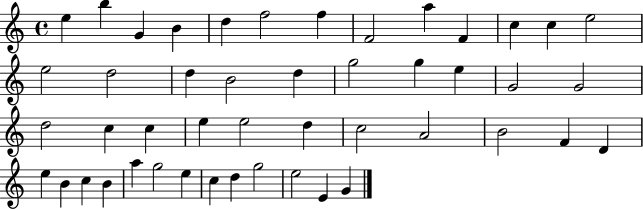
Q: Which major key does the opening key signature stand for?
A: C major